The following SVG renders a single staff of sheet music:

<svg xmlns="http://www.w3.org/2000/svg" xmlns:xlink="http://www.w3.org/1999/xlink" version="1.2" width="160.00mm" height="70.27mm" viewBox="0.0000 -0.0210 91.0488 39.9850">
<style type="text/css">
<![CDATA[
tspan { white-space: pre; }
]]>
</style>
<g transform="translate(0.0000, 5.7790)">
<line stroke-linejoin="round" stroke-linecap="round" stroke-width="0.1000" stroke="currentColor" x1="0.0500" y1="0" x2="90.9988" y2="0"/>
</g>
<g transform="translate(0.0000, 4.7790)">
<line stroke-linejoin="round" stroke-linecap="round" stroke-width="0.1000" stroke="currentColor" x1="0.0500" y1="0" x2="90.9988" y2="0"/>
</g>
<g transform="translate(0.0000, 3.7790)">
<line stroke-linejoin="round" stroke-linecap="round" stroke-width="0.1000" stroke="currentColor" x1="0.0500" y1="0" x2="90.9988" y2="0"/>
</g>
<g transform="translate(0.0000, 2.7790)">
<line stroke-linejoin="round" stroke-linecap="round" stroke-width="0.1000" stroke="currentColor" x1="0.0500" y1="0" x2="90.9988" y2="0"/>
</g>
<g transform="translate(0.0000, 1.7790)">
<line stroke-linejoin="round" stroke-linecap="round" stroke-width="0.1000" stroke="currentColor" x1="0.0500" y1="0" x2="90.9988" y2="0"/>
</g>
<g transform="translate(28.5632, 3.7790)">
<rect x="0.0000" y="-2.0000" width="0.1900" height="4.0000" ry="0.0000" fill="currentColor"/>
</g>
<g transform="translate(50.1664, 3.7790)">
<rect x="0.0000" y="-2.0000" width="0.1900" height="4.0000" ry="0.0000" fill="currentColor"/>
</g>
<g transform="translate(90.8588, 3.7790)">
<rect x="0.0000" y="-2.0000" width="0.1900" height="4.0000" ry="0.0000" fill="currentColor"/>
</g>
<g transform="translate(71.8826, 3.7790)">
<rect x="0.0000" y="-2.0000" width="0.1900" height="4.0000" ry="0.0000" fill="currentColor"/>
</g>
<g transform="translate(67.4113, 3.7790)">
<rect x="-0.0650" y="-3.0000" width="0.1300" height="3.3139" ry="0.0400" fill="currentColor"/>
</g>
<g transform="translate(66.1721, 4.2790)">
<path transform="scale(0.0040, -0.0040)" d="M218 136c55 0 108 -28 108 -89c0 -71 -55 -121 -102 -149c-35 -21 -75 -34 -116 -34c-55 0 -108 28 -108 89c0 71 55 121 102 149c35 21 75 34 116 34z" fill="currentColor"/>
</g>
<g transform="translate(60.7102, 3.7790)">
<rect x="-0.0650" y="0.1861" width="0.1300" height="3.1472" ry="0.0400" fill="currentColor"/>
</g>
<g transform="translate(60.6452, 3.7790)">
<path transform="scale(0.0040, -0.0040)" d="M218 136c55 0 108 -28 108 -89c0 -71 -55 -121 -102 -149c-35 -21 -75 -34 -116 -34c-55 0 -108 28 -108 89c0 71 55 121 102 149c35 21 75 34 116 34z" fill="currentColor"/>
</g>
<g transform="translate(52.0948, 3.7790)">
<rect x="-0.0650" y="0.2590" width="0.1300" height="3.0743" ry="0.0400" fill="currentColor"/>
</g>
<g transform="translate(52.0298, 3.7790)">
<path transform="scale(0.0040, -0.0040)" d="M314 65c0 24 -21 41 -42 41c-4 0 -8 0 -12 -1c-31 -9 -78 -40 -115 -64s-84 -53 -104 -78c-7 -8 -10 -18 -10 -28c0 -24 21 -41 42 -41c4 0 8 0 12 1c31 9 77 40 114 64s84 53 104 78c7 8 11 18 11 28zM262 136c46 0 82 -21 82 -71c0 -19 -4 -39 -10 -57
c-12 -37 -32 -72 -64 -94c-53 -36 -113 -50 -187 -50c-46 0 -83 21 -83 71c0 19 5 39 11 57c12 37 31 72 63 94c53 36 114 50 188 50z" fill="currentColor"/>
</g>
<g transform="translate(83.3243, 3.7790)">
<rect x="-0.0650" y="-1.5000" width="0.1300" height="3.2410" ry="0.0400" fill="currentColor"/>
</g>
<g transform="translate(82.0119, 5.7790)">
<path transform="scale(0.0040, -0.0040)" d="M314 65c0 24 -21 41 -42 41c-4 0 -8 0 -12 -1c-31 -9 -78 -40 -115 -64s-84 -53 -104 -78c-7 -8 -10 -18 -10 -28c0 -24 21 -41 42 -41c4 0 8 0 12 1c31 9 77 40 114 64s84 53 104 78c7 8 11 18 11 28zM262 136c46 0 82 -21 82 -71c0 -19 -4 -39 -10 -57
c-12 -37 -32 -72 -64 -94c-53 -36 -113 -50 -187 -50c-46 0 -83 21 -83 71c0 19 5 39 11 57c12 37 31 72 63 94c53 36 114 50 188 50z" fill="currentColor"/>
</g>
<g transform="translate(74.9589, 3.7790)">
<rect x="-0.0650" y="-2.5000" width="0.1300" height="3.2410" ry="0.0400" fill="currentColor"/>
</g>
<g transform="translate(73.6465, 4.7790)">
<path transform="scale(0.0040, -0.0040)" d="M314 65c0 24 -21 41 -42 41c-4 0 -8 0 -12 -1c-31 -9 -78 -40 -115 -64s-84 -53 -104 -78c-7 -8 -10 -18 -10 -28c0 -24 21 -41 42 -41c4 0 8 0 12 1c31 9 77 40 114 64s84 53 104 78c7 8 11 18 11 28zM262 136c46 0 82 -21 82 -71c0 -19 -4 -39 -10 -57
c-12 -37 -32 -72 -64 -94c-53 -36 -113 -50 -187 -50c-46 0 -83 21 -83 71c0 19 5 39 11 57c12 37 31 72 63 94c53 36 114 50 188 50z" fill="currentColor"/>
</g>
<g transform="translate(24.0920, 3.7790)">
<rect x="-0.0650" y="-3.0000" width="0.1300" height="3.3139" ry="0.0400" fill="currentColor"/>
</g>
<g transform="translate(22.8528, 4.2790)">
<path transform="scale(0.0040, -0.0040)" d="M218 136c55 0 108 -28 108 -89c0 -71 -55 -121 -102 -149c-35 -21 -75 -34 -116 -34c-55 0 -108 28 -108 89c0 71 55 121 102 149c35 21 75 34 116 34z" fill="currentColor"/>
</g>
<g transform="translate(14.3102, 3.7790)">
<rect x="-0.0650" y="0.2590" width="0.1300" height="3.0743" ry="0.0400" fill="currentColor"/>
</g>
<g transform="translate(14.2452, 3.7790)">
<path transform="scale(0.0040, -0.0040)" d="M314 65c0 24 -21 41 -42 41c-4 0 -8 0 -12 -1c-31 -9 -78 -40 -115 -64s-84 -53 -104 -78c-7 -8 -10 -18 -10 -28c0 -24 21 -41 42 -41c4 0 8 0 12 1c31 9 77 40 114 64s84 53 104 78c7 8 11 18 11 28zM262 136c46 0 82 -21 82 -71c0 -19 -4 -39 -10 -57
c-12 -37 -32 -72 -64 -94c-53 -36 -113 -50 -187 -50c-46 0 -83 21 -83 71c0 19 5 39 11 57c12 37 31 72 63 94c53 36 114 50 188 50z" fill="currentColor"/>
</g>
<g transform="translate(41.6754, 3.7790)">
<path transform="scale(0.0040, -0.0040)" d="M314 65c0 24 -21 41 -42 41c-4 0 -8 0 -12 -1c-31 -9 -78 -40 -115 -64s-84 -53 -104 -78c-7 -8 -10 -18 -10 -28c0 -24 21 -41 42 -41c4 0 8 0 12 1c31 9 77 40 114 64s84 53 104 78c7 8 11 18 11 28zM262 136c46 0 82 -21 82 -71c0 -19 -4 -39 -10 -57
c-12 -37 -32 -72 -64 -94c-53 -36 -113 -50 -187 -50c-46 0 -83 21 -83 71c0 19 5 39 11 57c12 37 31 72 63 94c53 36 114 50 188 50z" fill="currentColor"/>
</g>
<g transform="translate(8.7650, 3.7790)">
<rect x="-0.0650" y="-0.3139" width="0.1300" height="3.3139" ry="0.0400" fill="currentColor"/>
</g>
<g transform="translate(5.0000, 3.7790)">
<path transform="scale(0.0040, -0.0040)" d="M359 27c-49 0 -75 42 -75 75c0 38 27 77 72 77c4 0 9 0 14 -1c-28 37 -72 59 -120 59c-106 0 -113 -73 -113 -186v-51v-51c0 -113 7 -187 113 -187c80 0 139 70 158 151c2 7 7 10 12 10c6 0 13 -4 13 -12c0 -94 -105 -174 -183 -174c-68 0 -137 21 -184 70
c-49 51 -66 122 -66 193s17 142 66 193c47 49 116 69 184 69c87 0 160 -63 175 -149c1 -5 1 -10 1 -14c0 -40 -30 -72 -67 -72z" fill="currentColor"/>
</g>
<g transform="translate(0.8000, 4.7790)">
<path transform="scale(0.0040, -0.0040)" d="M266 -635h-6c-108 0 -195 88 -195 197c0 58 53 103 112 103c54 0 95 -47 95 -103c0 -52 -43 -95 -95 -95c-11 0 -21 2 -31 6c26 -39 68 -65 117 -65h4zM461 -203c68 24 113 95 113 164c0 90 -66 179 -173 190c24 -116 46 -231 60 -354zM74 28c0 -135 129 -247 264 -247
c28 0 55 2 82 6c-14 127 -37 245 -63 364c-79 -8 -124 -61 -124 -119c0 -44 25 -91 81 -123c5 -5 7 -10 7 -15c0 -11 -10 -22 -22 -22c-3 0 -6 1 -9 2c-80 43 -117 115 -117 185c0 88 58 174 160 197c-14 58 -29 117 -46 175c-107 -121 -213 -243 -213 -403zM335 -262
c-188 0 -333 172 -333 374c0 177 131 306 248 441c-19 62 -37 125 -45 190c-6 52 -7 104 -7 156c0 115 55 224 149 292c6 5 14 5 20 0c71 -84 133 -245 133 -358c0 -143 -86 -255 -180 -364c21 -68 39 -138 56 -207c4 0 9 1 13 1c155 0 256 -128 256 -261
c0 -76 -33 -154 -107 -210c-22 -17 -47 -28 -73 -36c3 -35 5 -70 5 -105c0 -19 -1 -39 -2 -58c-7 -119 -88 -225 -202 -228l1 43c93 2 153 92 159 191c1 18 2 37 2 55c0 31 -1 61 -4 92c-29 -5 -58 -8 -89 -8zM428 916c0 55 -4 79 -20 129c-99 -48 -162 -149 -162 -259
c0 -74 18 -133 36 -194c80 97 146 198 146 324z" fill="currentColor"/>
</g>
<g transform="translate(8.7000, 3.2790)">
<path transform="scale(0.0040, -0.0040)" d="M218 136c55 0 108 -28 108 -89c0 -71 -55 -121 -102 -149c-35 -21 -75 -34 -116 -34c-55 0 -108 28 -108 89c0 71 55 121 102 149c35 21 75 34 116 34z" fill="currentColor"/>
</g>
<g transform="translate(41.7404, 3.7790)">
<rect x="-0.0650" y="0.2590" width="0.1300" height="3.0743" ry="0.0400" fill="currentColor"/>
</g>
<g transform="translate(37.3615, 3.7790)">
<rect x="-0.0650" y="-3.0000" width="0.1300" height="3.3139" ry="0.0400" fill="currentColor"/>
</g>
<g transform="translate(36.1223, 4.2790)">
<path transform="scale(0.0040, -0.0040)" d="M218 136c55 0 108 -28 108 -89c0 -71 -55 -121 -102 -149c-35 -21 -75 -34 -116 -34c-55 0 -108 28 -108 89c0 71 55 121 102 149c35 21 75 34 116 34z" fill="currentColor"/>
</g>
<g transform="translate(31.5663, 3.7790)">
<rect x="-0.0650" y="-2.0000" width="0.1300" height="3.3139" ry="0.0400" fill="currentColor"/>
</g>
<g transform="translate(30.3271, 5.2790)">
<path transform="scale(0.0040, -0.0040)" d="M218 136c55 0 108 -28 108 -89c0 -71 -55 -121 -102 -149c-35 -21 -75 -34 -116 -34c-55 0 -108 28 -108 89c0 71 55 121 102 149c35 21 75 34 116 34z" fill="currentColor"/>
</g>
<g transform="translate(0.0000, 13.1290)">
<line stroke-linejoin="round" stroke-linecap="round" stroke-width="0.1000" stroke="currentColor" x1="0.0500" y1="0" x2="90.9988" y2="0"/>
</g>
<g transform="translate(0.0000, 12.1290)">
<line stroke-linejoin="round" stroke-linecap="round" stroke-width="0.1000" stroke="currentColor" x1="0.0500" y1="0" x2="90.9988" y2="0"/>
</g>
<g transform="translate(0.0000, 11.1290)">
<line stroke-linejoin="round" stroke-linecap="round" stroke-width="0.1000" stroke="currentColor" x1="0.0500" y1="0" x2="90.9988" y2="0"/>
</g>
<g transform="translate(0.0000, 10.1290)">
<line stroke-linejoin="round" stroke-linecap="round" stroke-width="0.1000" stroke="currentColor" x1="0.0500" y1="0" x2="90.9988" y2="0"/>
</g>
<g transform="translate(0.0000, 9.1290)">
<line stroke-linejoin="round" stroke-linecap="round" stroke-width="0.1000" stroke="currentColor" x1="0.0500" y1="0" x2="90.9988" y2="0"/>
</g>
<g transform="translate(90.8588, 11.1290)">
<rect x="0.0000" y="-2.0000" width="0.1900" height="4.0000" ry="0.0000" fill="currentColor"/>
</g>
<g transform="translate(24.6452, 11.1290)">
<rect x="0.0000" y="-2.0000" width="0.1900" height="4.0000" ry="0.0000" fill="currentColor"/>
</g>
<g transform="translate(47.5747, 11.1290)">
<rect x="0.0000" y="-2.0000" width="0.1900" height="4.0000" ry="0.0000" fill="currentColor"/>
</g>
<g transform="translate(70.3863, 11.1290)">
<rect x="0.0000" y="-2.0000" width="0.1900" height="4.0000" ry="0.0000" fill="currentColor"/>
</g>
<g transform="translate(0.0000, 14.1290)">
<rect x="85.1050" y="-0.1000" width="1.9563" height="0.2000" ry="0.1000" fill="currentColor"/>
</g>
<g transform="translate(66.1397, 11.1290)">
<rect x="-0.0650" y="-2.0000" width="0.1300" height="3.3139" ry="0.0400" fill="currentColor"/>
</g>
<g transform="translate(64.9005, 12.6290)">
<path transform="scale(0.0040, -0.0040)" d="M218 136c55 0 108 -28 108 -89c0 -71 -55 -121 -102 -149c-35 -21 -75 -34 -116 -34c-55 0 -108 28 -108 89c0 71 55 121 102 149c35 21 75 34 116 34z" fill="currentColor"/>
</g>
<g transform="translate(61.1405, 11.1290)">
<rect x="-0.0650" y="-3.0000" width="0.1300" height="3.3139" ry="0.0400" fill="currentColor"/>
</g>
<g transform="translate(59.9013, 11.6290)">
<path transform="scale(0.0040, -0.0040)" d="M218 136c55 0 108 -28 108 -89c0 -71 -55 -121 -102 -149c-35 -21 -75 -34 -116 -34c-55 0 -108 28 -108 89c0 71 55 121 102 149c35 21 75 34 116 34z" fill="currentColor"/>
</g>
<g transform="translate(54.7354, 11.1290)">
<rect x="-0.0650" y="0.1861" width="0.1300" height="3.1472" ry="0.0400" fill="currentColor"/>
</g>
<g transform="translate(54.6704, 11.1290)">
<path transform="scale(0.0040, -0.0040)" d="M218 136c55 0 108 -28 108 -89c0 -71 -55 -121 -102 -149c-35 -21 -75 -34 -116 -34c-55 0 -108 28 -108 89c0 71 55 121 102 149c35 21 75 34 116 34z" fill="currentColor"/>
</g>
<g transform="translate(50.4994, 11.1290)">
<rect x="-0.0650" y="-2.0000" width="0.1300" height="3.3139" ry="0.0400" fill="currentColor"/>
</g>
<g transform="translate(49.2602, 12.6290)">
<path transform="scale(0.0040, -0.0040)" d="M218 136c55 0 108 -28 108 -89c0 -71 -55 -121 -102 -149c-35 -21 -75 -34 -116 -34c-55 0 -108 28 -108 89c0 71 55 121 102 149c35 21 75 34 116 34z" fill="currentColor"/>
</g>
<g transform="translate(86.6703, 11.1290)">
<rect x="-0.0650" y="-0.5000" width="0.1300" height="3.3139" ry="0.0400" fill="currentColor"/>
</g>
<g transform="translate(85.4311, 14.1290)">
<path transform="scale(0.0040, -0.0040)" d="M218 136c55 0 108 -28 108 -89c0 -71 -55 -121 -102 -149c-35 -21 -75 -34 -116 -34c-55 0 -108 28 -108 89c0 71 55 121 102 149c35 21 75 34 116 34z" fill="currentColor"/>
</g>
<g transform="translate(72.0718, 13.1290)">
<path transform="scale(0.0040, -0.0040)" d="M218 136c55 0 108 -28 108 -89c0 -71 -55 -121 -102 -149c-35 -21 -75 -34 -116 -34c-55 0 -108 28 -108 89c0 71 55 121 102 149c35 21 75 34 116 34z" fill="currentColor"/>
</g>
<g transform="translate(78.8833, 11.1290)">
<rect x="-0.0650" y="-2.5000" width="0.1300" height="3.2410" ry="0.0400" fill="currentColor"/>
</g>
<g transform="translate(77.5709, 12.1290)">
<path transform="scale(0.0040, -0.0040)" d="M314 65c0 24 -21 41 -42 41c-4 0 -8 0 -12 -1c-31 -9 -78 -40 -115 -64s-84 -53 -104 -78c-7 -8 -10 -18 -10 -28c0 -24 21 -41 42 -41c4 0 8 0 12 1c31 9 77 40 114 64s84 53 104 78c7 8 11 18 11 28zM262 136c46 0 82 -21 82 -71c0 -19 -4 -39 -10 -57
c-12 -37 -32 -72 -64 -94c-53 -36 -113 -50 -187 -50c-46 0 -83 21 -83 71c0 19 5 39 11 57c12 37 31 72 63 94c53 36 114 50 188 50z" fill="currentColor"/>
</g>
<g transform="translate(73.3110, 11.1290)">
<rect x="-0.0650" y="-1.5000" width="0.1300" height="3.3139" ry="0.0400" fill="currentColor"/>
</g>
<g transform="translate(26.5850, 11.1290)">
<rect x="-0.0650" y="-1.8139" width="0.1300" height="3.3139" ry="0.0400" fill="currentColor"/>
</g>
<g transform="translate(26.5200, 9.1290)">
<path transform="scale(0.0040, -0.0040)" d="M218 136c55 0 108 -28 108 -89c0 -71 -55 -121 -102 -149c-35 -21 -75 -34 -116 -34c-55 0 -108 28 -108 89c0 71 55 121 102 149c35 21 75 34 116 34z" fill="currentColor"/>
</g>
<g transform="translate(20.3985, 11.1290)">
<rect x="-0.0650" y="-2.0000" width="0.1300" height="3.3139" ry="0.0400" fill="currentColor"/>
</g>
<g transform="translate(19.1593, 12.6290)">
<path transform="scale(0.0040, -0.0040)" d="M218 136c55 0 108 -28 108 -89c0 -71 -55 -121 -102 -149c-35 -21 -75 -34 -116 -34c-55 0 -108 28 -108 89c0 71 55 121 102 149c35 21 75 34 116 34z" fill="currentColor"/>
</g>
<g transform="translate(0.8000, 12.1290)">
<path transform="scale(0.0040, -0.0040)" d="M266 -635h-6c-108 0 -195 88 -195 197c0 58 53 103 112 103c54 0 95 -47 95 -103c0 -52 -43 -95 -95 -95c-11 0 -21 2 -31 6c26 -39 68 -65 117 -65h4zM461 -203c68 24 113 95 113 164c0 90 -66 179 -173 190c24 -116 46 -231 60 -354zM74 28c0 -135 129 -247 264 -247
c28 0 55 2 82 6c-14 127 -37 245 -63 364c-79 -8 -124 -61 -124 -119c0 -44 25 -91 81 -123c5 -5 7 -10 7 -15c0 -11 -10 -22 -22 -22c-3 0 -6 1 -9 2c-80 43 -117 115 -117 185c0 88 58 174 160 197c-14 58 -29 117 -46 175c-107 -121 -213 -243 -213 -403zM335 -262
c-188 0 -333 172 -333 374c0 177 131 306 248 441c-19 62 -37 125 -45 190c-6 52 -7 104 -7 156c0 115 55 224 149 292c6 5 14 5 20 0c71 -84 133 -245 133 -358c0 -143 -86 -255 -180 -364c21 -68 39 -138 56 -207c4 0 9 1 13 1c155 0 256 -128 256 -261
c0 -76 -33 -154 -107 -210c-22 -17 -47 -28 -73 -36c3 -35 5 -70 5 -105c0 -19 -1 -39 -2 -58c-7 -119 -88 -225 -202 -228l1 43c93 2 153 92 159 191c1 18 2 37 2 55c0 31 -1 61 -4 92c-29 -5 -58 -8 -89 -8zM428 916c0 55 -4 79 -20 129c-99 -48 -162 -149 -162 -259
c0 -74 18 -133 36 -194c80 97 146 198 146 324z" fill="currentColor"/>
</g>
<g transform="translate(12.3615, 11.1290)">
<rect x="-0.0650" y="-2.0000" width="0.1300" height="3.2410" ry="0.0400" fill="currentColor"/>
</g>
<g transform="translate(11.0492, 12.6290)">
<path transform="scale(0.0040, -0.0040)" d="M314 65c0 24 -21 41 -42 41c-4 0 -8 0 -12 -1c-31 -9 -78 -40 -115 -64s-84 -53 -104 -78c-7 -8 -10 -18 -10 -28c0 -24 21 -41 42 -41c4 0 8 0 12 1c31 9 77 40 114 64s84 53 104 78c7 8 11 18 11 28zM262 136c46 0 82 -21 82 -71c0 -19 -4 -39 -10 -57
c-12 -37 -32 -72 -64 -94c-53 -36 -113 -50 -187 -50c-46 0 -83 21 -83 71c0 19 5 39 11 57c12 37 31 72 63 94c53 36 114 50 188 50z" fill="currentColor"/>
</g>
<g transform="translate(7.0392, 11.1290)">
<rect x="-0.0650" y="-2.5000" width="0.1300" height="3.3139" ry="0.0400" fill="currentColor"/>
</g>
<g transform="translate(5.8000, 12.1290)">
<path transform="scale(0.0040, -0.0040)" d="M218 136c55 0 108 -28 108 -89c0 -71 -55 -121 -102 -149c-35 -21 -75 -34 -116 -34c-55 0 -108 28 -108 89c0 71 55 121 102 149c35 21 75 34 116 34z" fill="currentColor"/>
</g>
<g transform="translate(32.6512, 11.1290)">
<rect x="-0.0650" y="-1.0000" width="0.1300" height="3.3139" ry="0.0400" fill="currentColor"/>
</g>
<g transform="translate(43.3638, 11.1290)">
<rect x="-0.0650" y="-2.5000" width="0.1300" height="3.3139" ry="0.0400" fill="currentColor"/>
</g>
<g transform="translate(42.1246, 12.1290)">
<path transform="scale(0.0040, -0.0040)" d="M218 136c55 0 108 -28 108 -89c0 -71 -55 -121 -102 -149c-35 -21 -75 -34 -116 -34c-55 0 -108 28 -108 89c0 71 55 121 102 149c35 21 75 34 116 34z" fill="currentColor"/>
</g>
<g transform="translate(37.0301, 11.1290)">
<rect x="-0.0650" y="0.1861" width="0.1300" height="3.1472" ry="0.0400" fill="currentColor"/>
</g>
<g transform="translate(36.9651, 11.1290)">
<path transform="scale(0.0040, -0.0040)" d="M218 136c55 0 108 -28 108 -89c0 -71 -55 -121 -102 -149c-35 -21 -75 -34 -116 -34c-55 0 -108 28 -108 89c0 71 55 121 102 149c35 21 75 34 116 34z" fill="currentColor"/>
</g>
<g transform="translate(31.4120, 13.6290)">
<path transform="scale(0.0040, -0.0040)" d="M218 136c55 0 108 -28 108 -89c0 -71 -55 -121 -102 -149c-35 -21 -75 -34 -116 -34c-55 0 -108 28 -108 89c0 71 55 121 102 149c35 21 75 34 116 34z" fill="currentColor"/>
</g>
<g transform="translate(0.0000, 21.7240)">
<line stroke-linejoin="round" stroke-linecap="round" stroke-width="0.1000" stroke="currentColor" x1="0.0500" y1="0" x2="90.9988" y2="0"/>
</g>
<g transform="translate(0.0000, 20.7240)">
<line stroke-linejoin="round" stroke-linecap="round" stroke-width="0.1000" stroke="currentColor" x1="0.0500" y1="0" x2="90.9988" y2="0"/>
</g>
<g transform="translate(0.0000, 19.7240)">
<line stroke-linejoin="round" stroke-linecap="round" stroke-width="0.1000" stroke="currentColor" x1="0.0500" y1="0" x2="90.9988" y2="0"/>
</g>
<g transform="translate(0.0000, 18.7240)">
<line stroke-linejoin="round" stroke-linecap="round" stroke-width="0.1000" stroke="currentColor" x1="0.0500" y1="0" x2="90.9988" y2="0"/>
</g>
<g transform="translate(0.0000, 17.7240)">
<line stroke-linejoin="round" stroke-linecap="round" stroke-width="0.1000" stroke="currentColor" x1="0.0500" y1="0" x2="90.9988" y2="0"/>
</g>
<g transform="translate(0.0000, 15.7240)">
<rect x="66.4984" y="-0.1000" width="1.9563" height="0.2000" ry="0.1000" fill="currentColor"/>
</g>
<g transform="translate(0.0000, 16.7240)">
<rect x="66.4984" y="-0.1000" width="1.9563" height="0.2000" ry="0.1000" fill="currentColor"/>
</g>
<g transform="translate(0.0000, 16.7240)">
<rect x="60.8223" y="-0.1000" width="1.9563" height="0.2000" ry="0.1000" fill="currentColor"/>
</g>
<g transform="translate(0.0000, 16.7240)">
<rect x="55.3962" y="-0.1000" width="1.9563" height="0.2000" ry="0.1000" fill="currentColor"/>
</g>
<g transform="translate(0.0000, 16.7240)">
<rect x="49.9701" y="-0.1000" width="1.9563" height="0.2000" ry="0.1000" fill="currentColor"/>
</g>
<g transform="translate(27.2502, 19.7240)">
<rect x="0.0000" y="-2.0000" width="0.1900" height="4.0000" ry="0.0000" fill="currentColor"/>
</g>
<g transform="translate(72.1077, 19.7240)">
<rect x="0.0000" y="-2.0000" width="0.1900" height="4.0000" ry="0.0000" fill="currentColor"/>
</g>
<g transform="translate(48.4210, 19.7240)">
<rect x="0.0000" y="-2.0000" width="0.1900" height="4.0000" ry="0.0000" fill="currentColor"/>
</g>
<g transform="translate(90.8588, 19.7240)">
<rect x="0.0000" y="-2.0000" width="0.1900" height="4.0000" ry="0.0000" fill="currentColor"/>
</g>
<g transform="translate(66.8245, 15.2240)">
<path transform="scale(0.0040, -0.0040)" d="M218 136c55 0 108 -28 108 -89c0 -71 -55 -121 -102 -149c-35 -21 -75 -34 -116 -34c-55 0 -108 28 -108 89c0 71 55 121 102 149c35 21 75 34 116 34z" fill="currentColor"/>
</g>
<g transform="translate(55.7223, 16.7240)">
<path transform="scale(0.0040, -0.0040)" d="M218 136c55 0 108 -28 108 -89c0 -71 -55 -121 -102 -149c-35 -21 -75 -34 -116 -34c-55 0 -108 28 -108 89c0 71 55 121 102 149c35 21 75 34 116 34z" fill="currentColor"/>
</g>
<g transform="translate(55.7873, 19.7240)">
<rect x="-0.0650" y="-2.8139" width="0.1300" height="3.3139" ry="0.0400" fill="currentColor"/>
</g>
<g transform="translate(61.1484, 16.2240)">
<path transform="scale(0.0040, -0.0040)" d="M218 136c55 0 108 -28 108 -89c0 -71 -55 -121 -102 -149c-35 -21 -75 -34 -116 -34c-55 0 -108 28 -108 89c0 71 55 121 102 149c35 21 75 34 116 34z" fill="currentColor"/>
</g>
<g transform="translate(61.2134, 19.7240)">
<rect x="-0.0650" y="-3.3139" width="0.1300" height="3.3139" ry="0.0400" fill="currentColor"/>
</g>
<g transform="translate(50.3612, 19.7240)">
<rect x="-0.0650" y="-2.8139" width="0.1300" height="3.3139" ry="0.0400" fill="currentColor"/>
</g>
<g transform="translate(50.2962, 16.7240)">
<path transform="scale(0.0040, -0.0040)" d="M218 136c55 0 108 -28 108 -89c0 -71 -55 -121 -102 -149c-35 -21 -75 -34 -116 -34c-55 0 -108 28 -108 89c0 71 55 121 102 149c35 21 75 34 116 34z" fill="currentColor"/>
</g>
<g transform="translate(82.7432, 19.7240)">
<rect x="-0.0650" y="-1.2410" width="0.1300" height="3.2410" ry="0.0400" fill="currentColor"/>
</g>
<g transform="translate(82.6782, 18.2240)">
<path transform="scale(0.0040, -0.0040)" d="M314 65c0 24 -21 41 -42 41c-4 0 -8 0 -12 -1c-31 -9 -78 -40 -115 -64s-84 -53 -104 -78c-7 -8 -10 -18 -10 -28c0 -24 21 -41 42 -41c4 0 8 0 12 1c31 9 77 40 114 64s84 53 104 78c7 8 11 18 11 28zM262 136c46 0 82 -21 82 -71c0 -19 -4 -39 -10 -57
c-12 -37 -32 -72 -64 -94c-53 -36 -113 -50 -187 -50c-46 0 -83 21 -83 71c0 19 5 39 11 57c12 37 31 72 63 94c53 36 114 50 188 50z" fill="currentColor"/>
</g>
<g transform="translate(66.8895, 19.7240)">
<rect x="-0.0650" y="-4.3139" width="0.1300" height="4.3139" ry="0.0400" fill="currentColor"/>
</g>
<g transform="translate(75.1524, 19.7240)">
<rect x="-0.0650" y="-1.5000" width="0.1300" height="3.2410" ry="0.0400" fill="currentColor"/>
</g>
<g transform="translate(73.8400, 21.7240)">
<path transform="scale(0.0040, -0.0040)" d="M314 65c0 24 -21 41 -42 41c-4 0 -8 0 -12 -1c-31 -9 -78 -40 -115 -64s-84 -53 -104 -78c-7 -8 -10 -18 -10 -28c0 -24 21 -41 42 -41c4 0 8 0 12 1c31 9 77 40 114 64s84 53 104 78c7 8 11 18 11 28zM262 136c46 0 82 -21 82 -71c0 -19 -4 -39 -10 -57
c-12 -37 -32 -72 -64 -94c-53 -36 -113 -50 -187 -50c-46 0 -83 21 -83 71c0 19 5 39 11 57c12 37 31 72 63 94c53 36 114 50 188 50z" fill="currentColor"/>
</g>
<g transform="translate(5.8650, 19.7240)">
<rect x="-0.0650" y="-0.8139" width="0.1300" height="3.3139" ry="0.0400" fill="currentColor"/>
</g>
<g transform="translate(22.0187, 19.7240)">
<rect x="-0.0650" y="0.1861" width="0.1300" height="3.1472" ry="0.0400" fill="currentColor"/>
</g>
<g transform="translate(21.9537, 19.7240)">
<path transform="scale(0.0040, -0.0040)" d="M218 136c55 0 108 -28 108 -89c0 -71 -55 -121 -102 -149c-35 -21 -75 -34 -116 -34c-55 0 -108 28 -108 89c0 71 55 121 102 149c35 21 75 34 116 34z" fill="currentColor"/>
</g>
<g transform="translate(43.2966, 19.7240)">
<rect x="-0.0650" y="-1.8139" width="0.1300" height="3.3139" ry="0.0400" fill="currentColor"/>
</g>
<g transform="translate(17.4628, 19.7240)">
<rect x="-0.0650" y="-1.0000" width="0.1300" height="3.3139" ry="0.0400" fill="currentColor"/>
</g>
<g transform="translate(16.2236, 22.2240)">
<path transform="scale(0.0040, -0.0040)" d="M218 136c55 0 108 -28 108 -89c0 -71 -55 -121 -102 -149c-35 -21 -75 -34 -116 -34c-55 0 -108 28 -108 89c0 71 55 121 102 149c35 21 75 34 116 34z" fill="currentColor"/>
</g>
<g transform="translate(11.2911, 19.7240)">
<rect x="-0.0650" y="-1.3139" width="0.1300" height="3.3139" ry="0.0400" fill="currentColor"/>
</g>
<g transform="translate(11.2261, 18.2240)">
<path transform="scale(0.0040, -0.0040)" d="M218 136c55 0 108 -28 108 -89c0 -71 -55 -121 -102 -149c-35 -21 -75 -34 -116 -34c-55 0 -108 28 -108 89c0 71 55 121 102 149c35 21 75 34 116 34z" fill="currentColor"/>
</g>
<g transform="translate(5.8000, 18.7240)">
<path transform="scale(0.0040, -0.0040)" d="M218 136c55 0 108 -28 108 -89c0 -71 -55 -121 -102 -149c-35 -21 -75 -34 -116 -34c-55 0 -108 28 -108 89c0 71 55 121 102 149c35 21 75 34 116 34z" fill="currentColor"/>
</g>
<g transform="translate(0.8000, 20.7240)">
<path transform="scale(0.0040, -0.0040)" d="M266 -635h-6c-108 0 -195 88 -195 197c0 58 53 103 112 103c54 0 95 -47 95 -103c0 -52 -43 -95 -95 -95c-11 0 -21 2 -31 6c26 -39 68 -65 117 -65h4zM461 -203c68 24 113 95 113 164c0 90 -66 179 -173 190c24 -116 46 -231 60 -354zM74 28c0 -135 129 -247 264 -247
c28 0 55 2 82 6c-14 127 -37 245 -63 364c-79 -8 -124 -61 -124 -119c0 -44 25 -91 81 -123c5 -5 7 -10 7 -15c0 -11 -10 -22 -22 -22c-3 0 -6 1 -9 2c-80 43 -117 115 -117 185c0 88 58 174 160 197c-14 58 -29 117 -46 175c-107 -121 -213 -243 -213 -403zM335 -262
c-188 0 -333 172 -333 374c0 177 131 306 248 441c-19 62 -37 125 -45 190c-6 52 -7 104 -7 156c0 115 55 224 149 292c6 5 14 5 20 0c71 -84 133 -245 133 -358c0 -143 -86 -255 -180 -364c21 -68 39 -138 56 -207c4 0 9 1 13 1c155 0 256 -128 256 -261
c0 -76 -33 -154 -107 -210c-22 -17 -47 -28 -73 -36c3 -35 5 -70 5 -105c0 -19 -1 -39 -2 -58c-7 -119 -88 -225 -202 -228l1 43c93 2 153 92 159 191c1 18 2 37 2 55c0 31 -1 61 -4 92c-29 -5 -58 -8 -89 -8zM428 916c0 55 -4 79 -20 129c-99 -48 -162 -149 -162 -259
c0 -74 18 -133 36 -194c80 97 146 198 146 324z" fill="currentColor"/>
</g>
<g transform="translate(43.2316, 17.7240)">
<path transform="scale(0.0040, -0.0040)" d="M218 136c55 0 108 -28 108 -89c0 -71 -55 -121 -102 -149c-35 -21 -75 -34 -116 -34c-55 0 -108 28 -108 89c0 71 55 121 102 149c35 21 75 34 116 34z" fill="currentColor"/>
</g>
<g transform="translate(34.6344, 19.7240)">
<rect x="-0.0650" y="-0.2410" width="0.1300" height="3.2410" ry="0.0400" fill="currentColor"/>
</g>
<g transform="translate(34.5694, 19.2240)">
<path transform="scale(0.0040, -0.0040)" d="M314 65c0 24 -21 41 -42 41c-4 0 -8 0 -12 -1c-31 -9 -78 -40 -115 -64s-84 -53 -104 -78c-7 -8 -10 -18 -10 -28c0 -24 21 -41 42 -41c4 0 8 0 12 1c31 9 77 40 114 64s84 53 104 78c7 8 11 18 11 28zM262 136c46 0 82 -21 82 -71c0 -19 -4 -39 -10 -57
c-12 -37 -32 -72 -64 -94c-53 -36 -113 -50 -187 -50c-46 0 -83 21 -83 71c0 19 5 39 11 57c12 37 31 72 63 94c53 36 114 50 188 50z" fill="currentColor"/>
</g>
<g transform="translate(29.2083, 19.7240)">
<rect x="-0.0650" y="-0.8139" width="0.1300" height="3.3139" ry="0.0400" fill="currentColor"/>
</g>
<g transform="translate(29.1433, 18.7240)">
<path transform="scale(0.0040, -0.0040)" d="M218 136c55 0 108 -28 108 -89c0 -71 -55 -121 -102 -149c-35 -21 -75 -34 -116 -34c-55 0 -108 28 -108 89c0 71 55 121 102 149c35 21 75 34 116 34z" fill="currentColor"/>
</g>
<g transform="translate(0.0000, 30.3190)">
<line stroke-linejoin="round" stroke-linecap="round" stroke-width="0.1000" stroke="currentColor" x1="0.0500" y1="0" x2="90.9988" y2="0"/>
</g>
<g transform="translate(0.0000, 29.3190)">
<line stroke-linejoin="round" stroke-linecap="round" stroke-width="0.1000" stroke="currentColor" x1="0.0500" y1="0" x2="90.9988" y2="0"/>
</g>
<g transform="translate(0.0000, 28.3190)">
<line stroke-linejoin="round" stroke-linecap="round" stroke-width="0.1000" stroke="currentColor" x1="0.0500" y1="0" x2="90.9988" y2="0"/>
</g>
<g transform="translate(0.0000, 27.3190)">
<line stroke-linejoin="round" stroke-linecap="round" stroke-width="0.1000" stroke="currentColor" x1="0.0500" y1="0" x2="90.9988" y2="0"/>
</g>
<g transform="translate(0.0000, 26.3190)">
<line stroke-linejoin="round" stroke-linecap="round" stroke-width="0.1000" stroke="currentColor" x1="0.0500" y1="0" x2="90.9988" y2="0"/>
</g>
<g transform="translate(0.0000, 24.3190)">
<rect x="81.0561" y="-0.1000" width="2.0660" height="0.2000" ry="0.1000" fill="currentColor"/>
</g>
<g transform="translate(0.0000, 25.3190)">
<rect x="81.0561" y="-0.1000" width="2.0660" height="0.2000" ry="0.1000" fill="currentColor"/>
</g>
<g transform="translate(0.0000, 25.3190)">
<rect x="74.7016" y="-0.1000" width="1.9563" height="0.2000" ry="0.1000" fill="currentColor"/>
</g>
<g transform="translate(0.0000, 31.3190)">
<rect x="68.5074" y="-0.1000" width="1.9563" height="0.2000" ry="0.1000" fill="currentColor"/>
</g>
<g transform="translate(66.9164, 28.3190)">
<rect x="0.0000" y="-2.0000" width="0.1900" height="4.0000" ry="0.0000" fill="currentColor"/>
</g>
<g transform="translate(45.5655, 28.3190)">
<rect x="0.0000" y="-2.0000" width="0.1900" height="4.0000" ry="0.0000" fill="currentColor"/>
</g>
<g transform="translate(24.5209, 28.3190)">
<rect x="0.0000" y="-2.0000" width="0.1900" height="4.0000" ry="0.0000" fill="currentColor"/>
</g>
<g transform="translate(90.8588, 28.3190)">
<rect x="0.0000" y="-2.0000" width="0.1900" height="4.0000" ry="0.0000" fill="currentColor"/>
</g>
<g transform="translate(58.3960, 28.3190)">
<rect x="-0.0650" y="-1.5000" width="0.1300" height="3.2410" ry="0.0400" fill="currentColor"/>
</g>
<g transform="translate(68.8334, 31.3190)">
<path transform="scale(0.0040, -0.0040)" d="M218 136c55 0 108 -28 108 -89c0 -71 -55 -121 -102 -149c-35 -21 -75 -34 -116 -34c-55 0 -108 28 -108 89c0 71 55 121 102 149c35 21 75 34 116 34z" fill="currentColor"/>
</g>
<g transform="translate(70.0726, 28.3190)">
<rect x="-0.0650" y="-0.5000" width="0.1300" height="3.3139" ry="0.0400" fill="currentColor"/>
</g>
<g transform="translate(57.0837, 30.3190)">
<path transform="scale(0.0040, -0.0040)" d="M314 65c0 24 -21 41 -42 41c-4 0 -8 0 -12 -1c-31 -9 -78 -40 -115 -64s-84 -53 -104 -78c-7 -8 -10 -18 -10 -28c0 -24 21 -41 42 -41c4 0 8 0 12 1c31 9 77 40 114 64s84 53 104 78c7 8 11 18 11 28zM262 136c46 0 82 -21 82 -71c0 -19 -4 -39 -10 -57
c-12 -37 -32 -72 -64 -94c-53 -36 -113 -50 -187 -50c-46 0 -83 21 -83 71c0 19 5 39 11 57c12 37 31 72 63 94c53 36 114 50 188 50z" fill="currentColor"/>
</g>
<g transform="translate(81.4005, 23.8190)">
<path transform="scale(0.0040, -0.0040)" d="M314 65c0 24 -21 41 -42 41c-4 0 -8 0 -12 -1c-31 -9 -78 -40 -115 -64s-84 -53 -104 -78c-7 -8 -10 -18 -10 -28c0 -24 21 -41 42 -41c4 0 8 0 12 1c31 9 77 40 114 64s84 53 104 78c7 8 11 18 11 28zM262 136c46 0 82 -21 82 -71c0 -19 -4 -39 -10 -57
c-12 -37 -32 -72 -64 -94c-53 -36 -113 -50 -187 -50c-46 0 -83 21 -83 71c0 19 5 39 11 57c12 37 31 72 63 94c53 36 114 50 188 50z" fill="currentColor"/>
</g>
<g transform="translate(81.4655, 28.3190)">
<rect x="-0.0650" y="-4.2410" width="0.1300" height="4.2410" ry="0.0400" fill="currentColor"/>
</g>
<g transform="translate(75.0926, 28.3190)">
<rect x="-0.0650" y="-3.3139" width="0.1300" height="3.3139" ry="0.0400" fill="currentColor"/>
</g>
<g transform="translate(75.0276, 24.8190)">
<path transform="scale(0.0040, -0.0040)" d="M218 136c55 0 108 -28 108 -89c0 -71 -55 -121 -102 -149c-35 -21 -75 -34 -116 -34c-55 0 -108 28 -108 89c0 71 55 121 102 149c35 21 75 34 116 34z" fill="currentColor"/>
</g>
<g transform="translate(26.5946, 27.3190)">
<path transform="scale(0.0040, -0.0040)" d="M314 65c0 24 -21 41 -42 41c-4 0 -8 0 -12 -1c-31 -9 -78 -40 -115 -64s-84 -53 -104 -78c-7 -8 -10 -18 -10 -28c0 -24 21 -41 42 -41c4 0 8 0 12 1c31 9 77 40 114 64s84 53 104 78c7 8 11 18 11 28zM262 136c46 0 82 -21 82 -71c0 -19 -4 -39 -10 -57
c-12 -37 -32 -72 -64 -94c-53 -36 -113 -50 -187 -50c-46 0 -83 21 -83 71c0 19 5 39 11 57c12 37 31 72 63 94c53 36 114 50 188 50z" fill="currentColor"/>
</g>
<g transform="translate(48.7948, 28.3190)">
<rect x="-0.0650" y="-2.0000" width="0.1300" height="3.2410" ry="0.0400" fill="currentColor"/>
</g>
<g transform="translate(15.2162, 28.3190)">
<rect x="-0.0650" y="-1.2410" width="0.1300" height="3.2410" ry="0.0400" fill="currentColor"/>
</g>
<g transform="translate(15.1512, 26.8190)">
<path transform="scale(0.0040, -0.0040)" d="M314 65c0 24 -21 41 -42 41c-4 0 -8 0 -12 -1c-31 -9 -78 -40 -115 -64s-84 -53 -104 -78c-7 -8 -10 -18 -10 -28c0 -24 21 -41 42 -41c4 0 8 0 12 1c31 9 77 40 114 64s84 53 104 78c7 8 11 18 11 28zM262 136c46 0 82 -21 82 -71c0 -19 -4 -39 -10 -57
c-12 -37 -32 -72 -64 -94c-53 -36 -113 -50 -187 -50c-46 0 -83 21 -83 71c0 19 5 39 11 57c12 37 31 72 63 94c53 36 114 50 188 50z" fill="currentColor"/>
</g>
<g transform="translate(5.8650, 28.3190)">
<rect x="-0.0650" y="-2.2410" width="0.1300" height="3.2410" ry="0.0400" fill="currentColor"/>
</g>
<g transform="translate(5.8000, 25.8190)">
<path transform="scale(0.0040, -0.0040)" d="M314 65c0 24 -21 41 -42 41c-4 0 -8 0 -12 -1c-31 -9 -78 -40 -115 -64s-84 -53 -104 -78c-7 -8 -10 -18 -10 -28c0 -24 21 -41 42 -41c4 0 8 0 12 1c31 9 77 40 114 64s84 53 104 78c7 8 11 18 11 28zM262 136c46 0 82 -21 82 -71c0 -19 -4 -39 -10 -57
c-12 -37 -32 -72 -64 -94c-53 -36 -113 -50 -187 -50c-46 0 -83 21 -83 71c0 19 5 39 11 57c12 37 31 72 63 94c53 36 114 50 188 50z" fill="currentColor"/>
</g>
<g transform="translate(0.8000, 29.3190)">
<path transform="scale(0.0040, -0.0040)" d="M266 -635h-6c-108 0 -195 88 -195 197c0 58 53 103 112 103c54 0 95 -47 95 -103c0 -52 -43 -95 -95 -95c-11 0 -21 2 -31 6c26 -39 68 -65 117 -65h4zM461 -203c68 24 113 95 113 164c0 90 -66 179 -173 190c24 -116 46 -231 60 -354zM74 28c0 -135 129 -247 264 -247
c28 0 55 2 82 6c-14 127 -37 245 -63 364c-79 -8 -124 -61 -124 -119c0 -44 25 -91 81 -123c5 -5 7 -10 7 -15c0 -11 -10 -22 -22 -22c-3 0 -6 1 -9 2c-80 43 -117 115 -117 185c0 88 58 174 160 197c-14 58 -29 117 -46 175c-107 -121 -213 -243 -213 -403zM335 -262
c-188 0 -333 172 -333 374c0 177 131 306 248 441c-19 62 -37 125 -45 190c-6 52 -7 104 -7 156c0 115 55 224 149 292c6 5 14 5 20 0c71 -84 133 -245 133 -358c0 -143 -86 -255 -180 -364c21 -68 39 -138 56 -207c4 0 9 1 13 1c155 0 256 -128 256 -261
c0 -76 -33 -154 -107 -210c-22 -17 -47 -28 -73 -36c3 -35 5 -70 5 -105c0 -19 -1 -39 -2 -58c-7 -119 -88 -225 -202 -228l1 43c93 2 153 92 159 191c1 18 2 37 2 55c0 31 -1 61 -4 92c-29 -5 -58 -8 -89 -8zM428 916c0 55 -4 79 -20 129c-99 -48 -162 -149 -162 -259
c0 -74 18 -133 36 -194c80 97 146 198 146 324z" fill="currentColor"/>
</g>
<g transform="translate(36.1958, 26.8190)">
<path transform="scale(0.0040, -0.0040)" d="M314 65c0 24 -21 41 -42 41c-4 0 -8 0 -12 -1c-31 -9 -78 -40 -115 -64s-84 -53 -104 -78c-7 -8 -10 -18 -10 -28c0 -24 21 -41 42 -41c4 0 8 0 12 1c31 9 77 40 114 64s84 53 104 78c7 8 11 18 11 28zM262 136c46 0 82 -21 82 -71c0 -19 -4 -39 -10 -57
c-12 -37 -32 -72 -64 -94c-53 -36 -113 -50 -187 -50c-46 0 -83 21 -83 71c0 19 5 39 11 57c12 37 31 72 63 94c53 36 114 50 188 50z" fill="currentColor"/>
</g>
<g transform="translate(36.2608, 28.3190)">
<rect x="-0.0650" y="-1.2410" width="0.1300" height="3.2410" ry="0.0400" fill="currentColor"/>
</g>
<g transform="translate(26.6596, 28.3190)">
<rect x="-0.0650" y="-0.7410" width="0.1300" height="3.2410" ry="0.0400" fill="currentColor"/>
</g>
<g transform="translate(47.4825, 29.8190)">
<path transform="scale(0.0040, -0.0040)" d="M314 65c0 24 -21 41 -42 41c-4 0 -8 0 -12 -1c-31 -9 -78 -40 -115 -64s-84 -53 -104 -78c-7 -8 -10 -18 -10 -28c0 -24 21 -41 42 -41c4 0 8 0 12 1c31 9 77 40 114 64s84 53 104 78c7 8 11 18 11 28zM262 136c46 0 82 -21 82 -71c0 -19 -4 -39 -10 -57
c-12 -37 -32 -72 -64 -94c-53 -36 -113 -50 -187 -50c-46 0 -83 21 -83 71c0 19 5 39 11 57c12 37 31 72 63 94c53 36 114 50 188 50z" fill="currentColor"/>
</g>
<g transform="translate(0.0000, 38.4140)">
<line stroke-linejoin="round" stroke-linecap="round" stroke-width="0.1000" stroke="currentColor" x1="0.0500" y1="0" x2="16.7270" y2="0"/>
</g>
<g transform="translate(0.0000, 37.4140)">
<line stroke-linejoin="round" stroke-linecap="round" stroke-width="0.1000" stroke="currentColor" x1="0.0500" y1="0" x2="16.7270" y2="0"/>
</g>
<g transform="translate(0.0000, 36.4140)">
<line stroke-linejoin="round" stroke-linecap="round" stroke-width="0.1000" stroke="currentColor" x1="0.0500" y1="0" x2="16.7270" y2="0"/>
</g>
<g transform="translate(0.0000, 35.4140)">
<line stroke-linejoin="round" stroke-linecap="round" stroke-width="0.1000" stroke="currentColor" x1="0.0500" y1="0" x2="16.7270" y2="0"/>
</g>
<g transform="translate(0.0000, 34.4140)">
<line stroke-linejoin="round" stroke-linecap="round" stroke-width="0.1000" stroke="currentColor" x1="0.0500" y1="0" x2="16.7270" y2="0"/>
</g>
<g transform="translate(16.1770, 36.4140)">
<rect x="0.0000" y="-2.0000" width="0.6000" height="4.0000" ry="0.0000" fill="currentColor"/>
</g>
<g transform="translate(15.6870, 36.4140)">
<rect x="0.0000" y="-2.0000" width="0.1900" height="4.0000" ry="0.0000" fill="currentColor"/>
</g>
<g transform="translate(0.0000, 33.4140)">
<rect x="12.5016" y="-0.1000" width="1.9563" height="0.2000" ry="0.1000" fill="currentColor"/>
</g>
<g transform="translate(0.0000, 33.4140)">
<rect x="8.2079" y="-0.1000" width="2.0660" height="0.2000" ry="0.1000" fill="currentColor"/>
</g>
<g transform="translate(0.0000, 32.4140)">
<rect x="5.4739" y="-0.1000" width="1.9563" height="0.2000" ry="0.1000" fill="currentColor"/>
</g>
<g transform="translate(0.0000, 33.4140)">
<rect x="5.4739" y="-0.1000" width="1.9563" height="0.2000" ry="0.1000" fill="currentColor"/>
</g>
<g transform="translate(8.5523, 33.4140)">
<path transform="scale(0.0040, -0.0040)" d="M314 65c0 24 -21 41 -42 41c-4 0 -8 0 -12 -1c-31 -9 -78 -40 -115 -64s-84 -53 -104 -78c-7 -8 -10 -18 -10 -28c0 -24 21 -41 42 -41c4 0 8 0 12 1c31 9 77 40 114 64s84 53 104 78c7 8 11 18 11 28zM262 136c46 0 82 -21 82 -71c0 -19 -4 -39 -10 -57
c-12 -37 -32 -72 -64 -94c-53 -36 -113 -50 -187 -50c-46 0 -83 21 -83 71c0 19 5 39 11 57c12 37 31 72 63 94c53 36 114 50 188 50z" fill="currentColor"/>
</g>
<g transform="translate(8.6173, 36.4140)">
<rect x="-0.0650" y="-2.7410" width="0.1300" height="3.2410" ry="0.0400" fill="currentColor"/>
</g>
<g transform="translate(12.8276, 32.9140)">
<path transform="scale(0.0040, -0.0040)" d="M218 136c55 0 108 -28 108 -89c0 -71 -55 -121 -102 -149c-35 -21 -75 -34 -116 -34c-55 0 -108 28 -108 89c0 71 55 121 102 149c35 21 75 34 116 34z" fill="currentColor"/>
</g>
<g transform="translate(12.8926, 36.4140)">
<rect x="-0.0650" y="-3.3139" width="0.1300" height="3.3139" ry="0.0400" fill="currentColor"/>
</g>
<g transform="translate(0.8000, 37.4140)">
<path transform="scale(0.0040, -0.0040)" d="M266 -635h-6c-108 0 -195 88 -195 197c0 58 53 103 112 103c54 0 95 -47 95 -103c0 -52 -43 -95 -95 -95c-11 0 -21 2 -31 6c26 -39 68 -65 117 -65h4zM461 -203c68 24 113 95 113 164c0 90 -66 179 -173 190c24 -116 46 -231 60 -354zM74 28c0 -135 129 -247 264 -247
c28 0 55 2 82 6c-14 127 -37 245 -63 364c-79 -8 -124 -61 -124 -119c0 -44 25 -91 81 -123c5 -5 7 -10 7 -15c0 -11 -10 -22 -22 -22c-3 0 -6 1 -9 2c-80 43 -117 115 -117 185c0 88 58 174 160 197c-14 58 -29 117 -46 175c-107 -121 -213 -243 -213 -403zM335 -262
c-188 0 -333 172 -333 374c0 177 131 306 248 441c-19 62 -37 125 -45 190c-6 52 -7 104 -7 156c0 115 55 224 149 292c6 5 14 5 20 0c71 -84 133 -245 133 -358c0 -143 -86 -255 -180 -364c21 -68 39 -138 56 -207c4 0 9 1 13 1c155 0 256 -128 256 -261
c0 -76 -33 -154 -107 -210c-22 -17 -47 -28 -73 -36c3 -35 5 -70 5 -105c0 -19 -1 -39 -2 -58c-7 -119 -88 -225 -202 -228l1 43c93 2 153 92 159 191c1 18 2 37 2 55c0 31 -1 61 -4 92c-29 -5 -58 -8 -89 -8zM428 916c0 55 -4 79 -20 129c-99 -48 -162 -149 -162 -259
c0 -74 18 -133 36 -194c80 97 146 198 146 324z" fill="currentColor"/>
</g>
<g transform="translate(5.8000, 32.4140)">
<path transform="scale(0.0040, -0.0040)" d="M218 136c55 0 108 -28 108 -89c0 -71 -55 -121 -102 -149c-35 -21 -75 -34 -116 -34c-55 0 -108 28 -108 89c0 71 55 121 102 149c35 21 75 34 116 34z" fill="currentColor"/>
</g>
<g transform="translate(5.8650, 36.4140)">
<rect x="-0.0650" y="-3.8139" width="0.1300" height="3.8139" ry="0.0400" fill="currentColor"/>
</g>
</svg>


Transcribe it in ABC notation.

X:1
T:
M:C
L:1/8
K:C
c2 B4 A2 | F2 A2 B4 | B4 B2 A2 | G4 E4 |
G2 F4 F2 | f2 D2 B2 G2 | F2 B2 A2 F2 | E2 G4 C2 |
d2 e2 D2 B2 | d2 c4 f2 | a2 a2 b2 d'2 | E4 e4 |
g4 e4 | d4 e4 | F4 E4 | C2 b2 d'4 |
c'2 a4 b2 |]